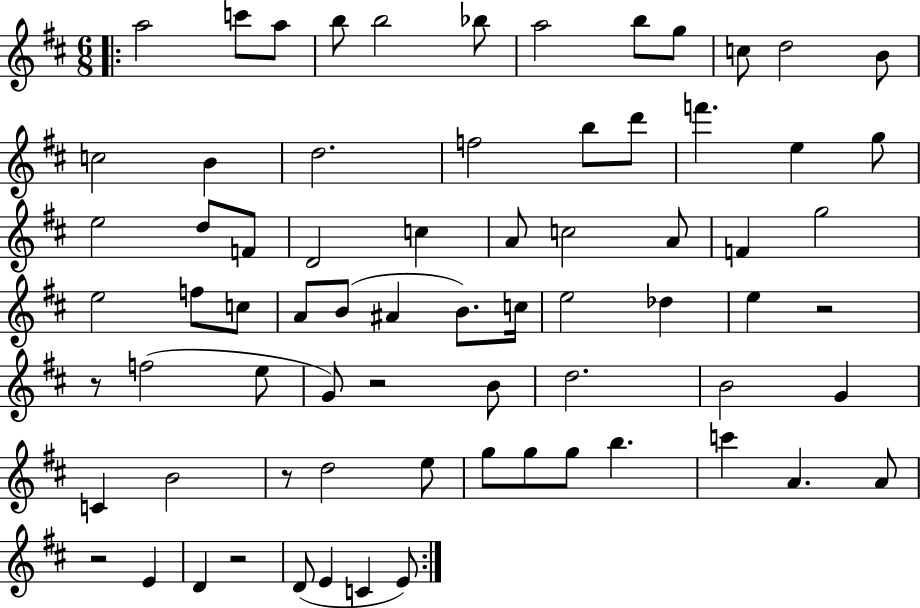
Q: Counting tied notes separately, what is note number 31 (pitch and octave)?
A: G5